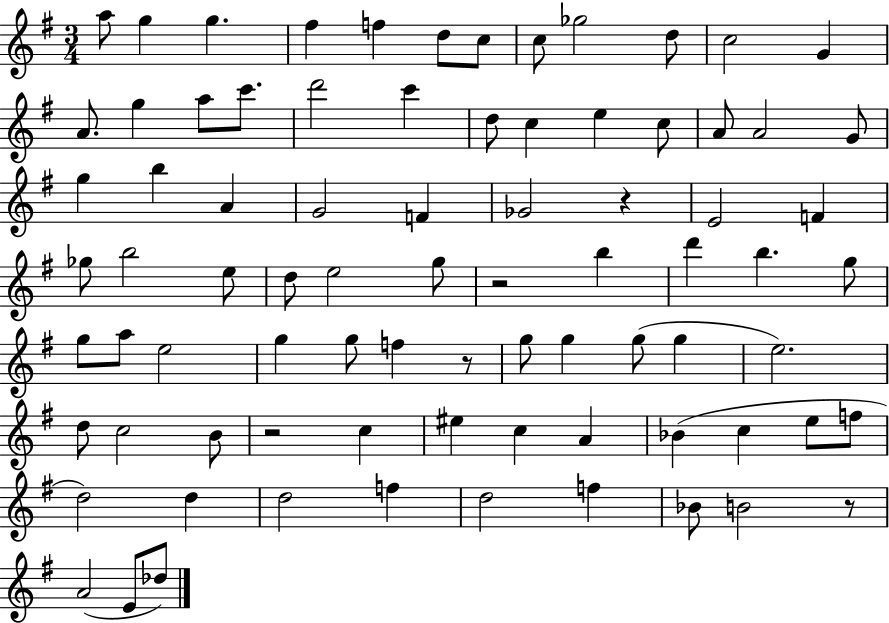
A5/e G5/q G5/q. F#5/q F5/q D5/e C5/e C5/e Gb5/h D5/e C5/h G4/q A4/e. G5/q A5/e C6/e. D6/h C6/q D5/e C5/q E5/q C5/e A4/e A4/h G4/e G5/q B5/q A4/q G4/h F4/q Gb4/h R/q E4/h F4/q Gb5/e B5/h E5/e D5/e E5/h G5/e R/h B5/q D6/q B5/q. G5/e G5/e A5/e E5/h G5/q G5/e F5/q R/e G5/e G5/q G5/e G5/q E5/h. D5/e C5/h B4/e R/h C5/q E#5/q C5/q A4/q Bb4/q C5/q E5/e F5/e D5/h D5/q D5/h F5/q D5/h F5/q Bb4/e B4/h R/e A4/h E4/e Db5/e